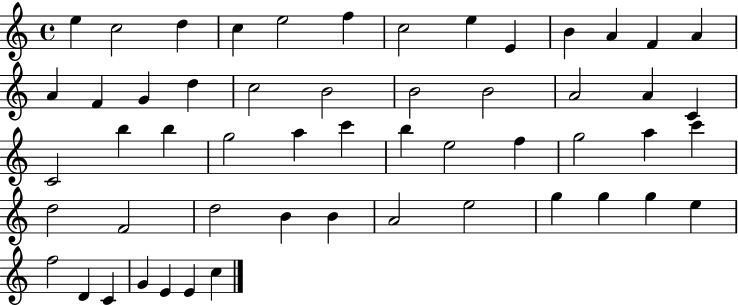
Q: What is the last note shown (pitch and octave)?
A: C5